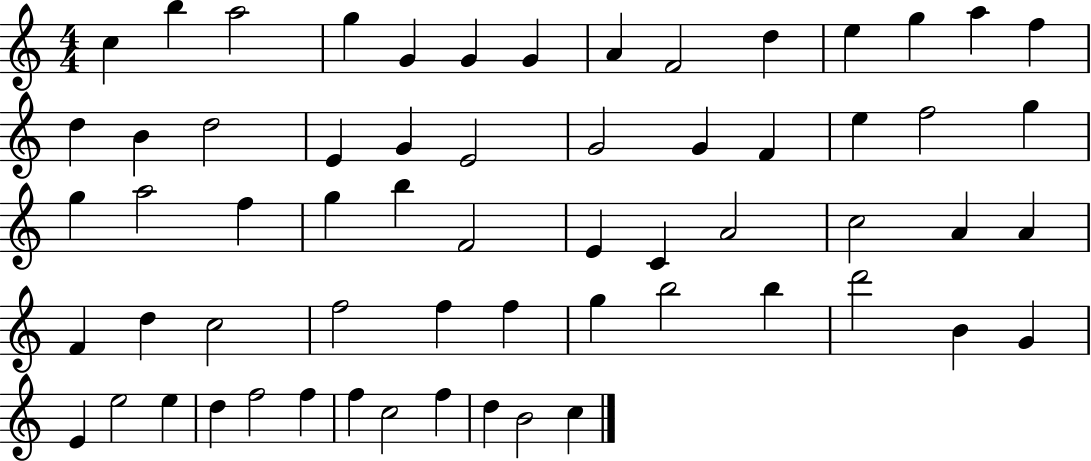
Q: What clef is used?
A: treble